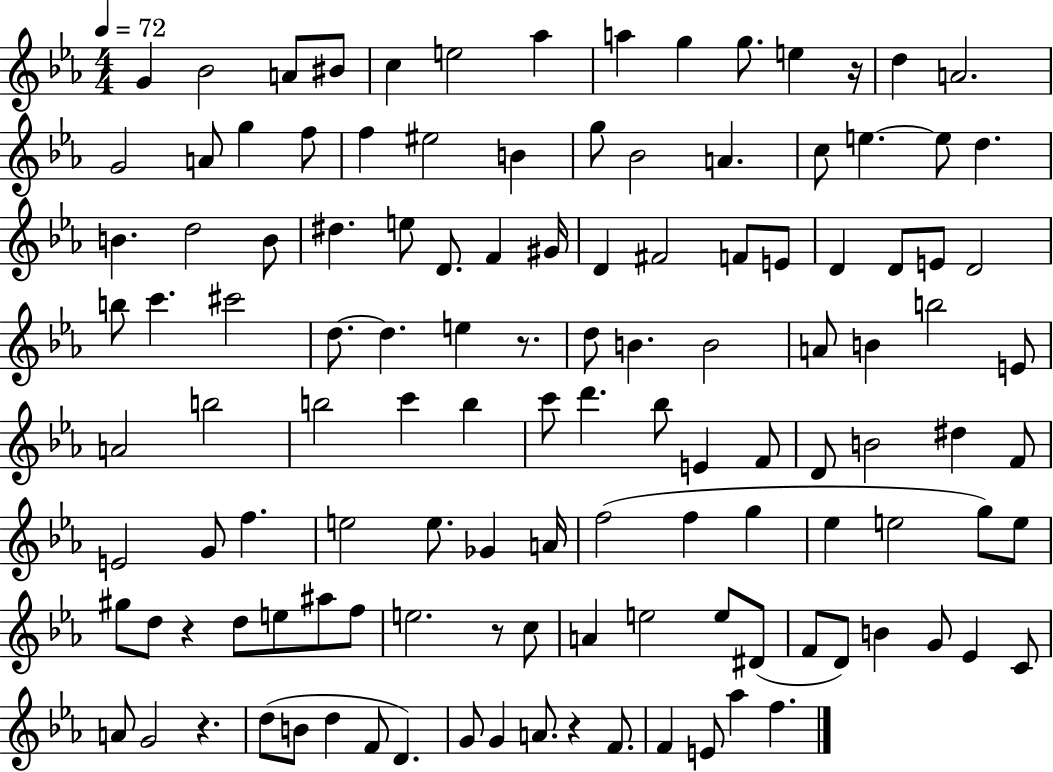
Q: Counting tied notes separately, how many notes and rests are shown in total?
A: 123